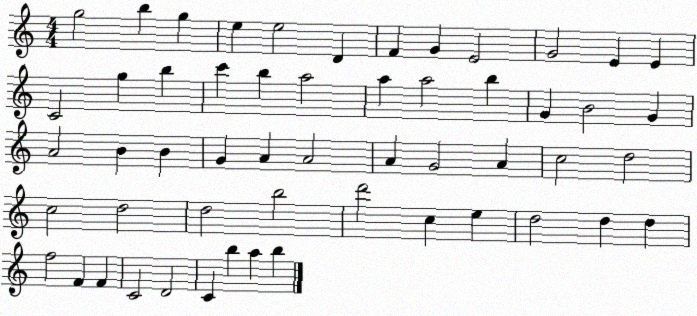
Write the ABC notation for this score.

X:1
T:
M:4/4
L:1/8
K:C
g4 b2 g2 | e2 e4 D2 | F2 G2 E4 | G4 E2 E2 |
C4 g2 b2 | c'2 b2 a4 | a2 a4 b2 | G2 B4 G2 |
A4 B2 B2 | G2 A2 A4 | A2 G4 A2 | c4 d4 |
c4 d4 | d4 b4 | d'4 c2 e2 | d4 d2 d2 |
f4 F2 F2 | C4 D4 | C2 b2 a2 b2 |]